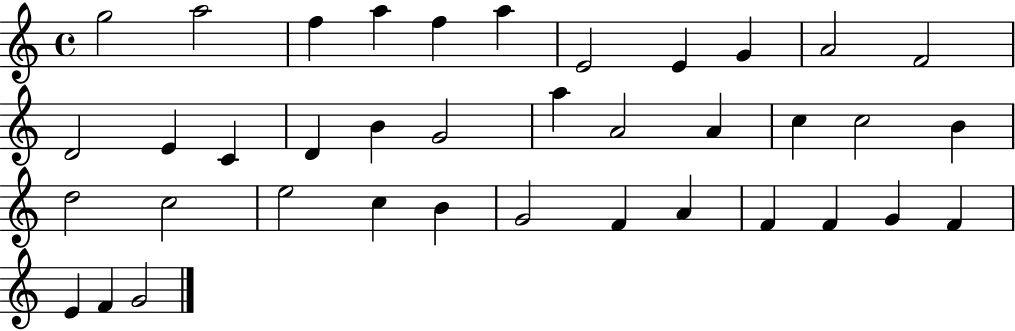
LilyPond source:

{
  \clef treble
  \time 4/4
  \defaultTimeSignature
  \key c \major
  g''2 a''2 | f''4 a''4 f''4 a''4 | e'2 e'4 g'4 | a'2 f'2 | \break d'2 e'4 c'4 | d'4 b'4 g'2 | a''4 a'2 a'4 | c''4 c''2 b'4 | \break d''2 c''2 | e''2 c''4 b'4 | g'2 f'4 a'4 | f'4 f'4 g'4 f'4 | \break e'4 f'4 g'2 | \bar "|."
}